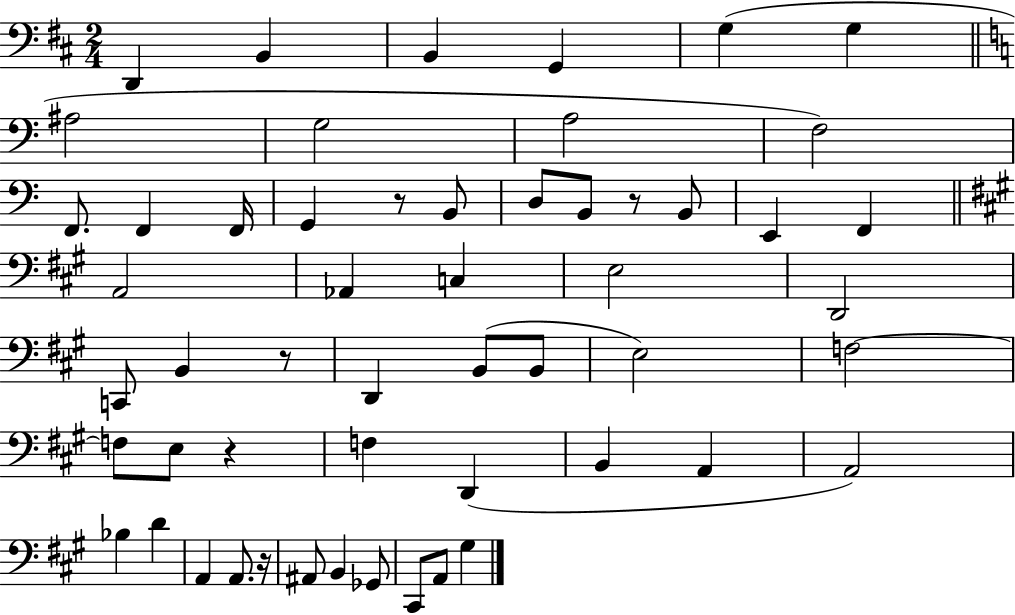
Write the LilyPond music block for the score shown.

{
  \clef bass
  \numericTimeSignature
  \time 2/4
  \key d \major
  d,4 b,4 | b,4 g,4 | g4( g4 | \bar "||" \break \key c \major ais2 | g2 | a2 | f2) | \break f,8. f,4 f,16 | g,4 r8 b,8 | d8 b,8 r8 b,8 | e,4 f,4 | \break \bar "||" \break \key a \major a,2 | aes,4 c4 | e2 | d,2 | \break c,8 b,4 r8 | d,4 b,8( b,8 | e2) | f2~ | \break f8 e8 r4 | f4 d,4( | b,4 a,4 | a,2) | \break bes4 d'4 | a,4 a,8. r16 | ais,8 b,4 ges,8 | cis,8 a,8 gis4 | \break \bar "|."
}